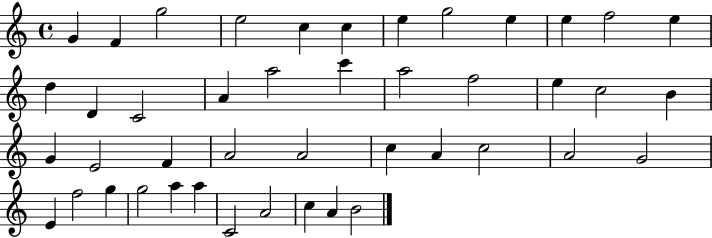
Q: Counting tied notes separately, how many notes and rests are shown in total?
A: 44